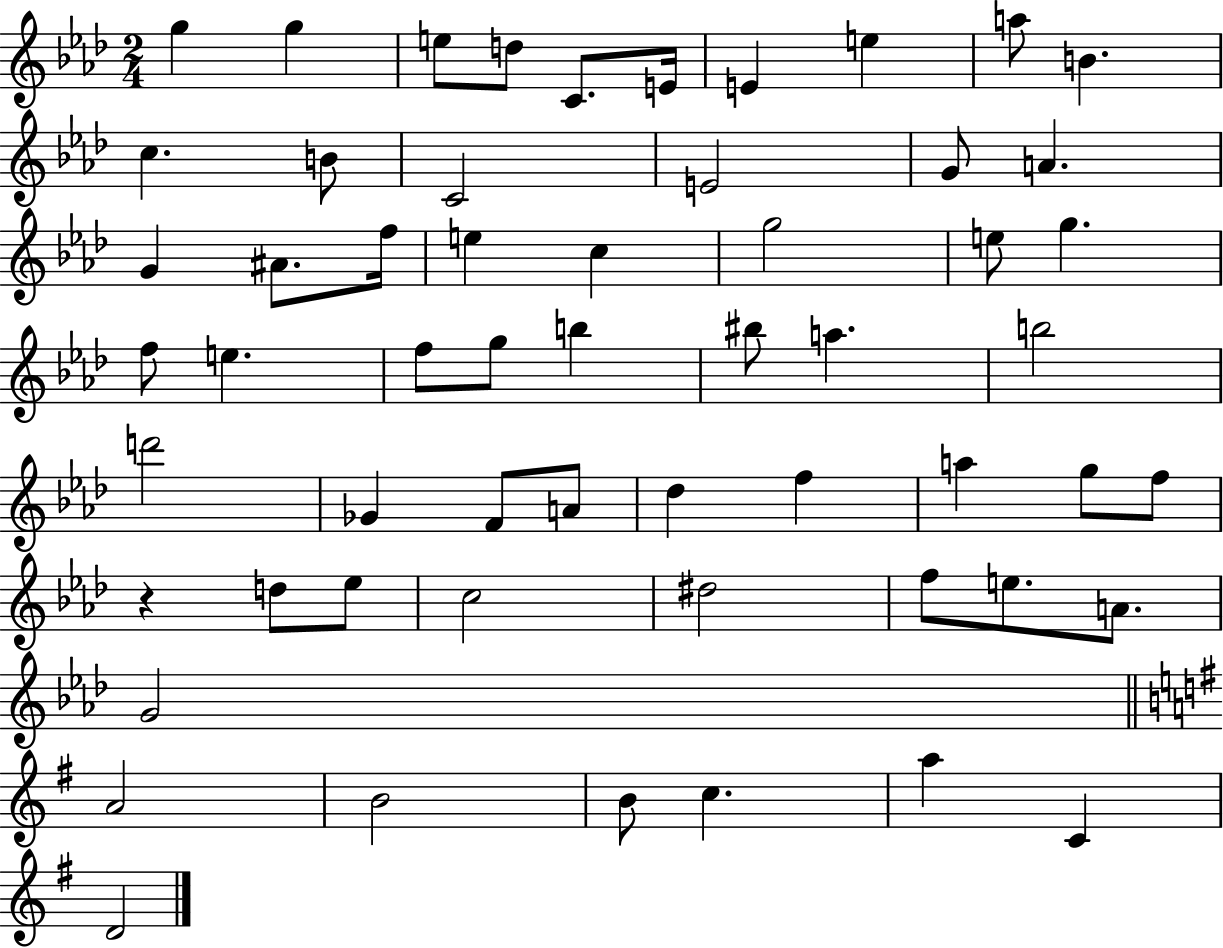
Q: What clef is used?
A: treble